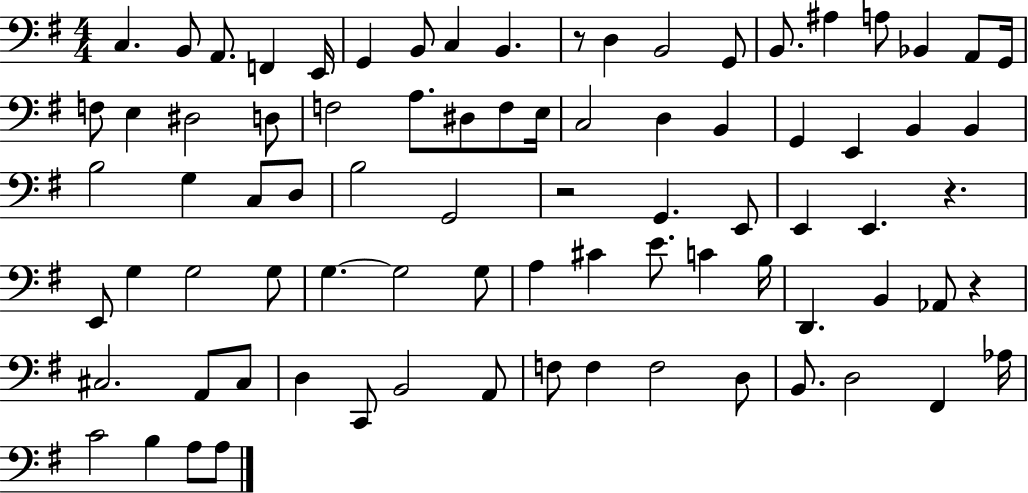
C3/q. B2/e A2/e. F2/q E2/s G2/q B2/e C3/q B2/q. R/e D3/q B2/h G2/e B2/e. A#3/q A3/e Bb2/q A2/e G2/s F3/e E3/q D#3/h D3/e F3/h A3/e. D#3/e F3/e E3/s C3/h D3/q B2/q G2/q E2/q B2/q B2/q B3/h G3/q C3/e D3/e B3/h G2/h R/h G2/q. E2/e E2/q E2/q. R/q. E2/e G3/q G3/h G3/e G3/q. G3/h G3/e A3/q C#4/q E4/e. C4/q B3/s D2/q. B2/q Ab2/e R/q C#3/h. A2/e C#3/e D3/q C2/e B2/h A2/e F3/e F3/q F3/h D3/e B2/e. D3/h F#2/q Ab3/s C4/h B3/q A3/e A3/e